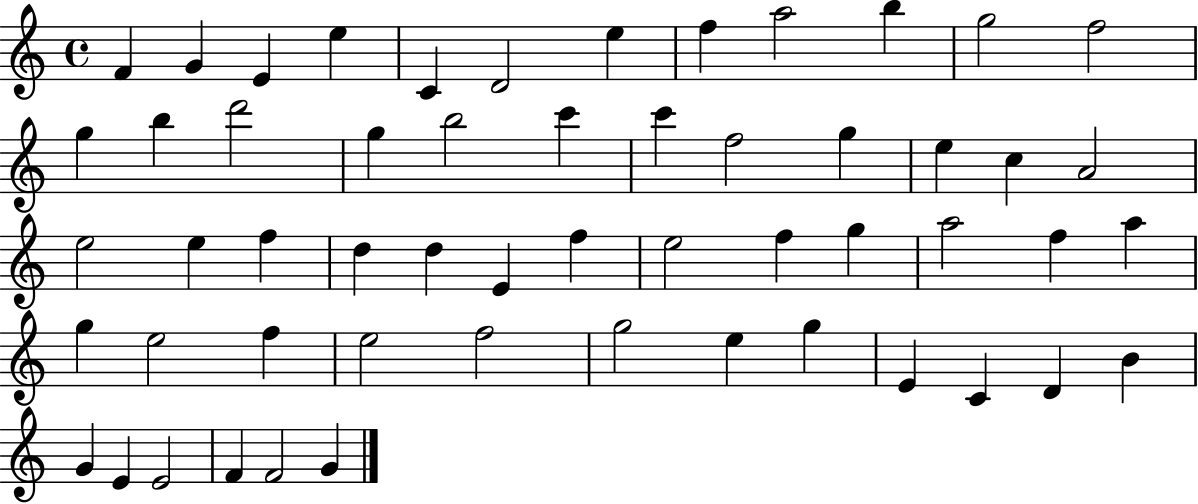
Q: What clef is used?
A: treble